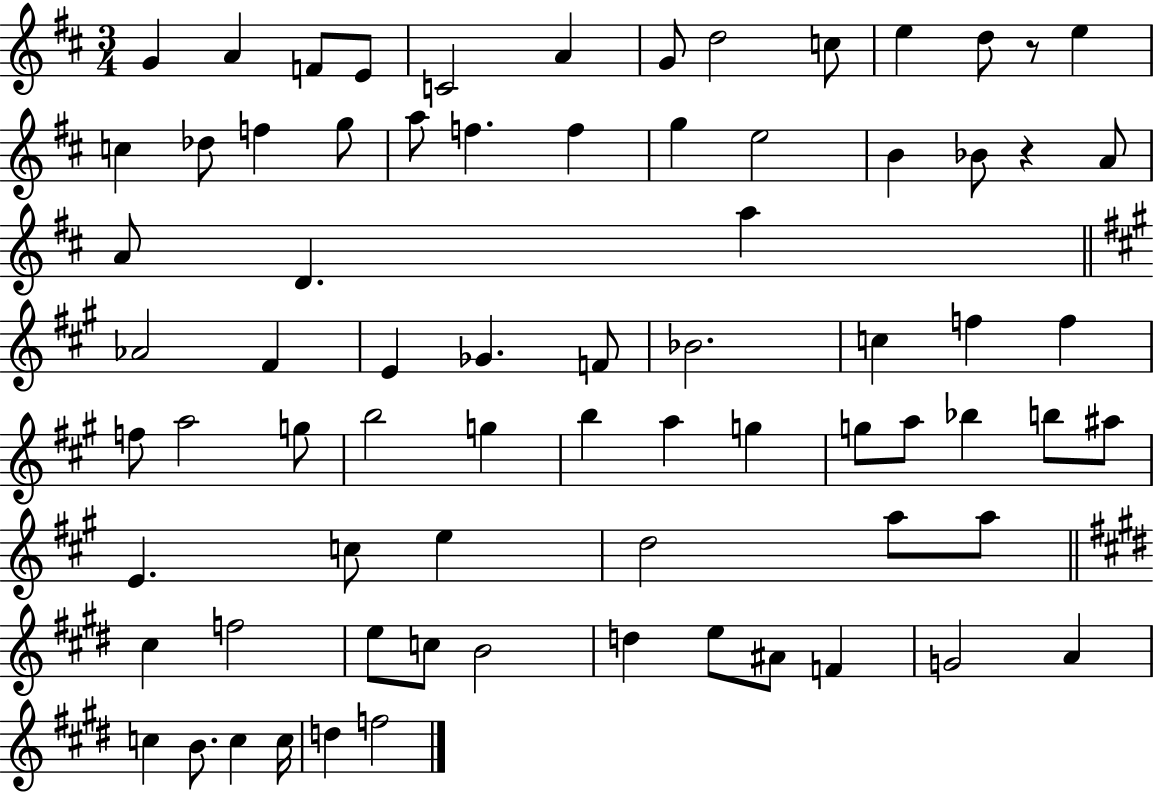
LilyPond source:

{
  \clef treble
  \numericTimeSignature
  \time 3/4
  \key d \major
  g'4 a'4 f'8 e'8 | c'2 a'4 | g'8 d''2 c''8 | e''4 d''8 r8 e''4 | \break c''4 des''8 f''4 g''8 | a''8 f''4. f''4 | g''4 e''2 | b'4 bes'8 r4 a'8 | \break a'8 d'4. a''4 | \bar "||" \break \key a \major aes'2 fis'4 | e'4 ges'4. f'8 | bes'2. | c''4 f''4 f''4 | \break f''8 a''2 g''8 | b''2 g''4 | b''4 a''4 g''4 | g''8 a''8 bes''4 b''8 ais''8 | \break e'4. c''8 e''4 | d''2 a''8 a''8 | \bar "||" \break \key e \major cis''4 f''2 | e''8 c''8 b'2 | d''4 e''8 ais'8 f'4 | g'2 a'4 | \break c''4 b'8. c''4 c''16 | d''4 f''2 | \bar "|."
}